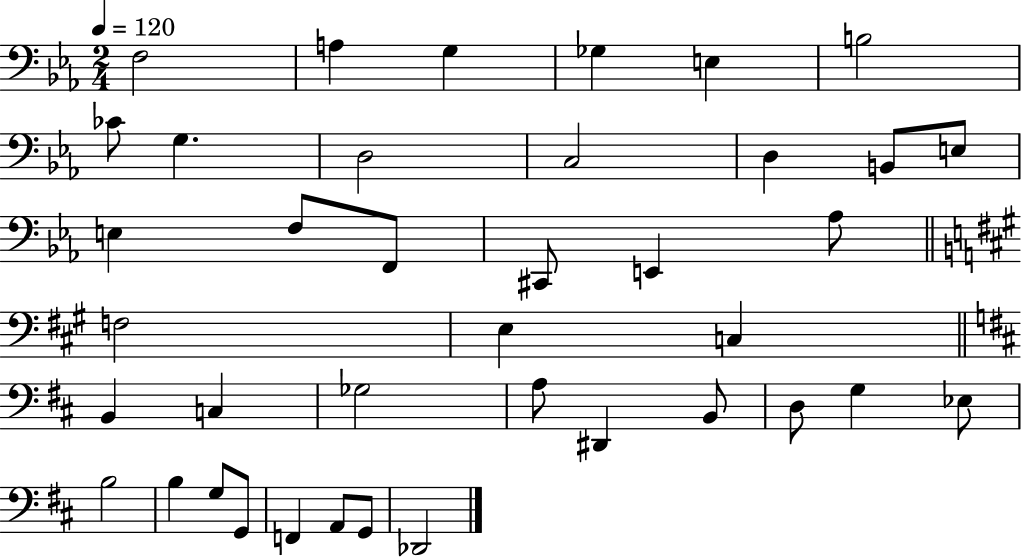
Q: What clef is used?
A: bass